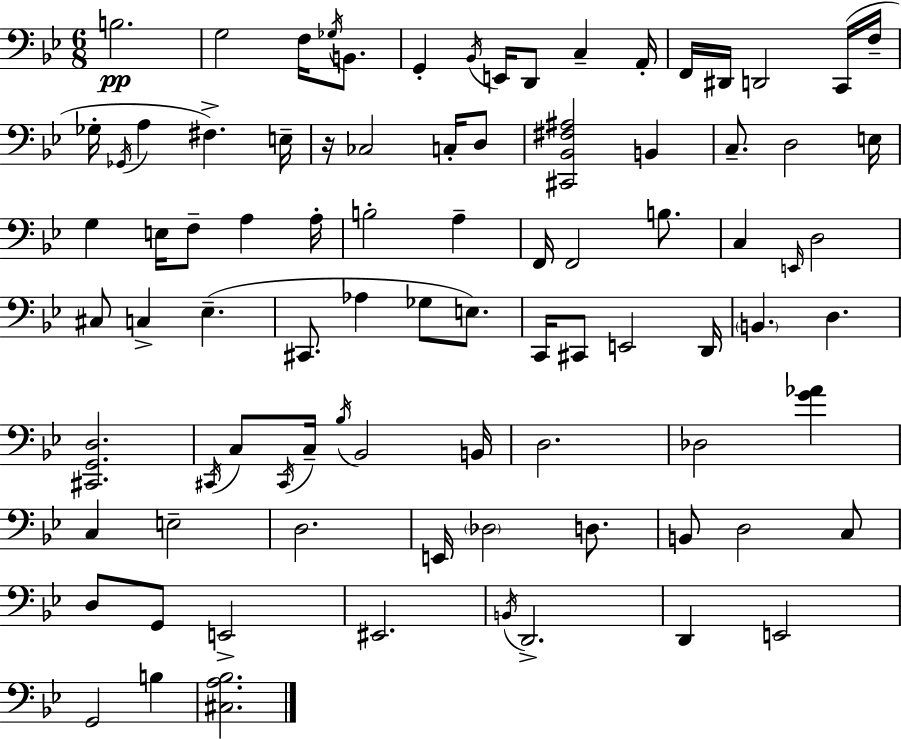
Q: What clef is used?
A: bass